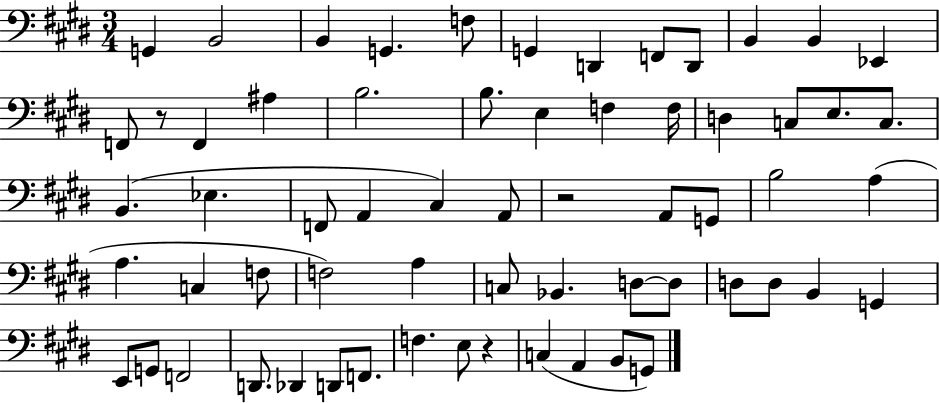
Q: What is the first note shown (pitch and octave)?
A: G2